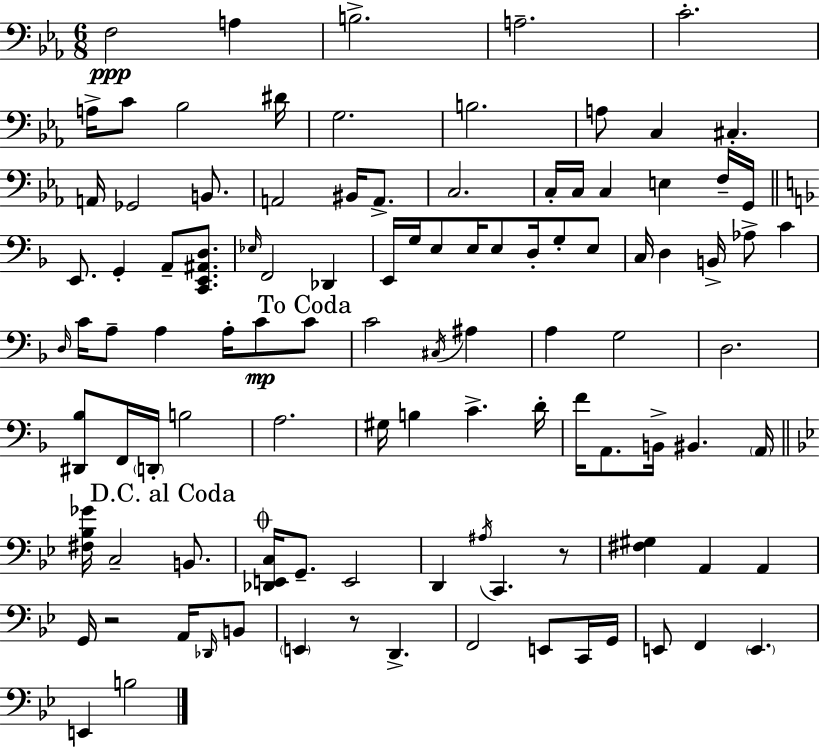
F3/h A3/q B3/h. A3/h. C4/h. A3/s C4/e Bb3/h D#4/s G3/h. B3/h. A3/e C3/q C#3/q. A2/s Gb2/h B2/e. A2/h B#2/s A2/e. C3/h. C3/s C3/s C3/q E3/q F3/s G2/s E2/e. G2/q A2/e [C2,E2,A#2,D3]/e. {Eb3/s} F2/h Db2/q E2/s G3/s E3/e E3/s E3/e D3/s G3/e E3/e C3/s D3/q B2/s Ab3/e C4/q {D3/s} C4/s A3/e A3/q A3/s C4/e C4/e C4/h {C#3/s} A#3/q A3/q G3/h D3/h. [D#2,Bb3]/e F2/s D2/s B3/h A3/h. G#3/s B3/q C4/q. D4/s F4/s A2/e. B2/s B#2/q. A2/s [F#3,Bb3,Gb4]/s C3/h B2/e. [Db2,E2,C3]/s G2/e. E2/h D2/q {A#3/s} C2/q. R/e [F#3,G#3]/q A2/q A2/q G2/s R/h A2/s {Db2/s} B2/e E2/q R/e D2/q. F2/h E2/e C2/s G2/s E2/e F2/q E2/q. E2/q B3/h